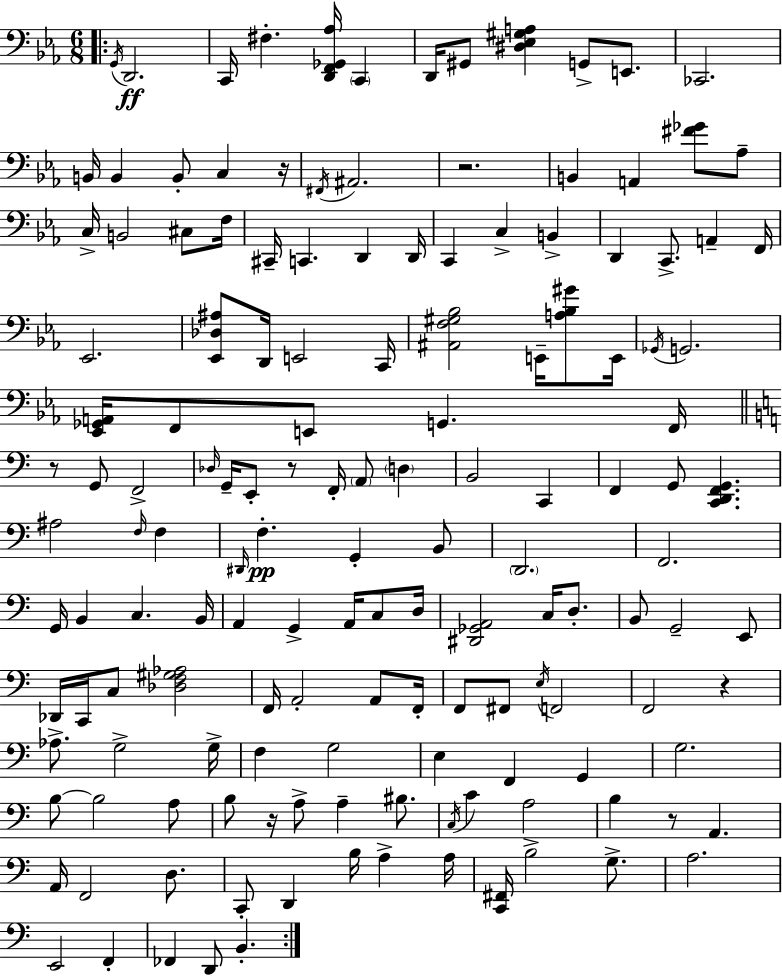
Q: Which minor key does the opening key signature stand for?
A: C minor